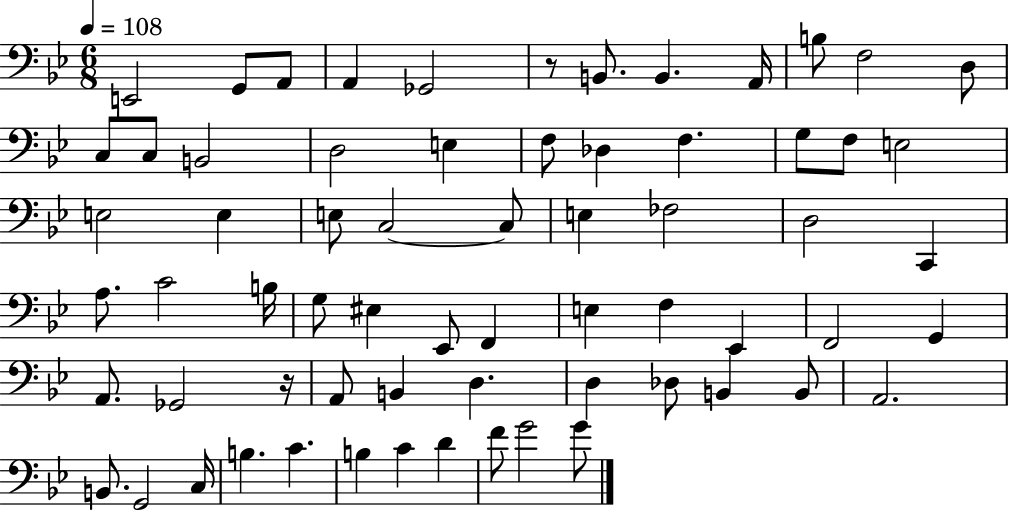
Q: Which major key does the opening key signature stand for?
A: Bb major